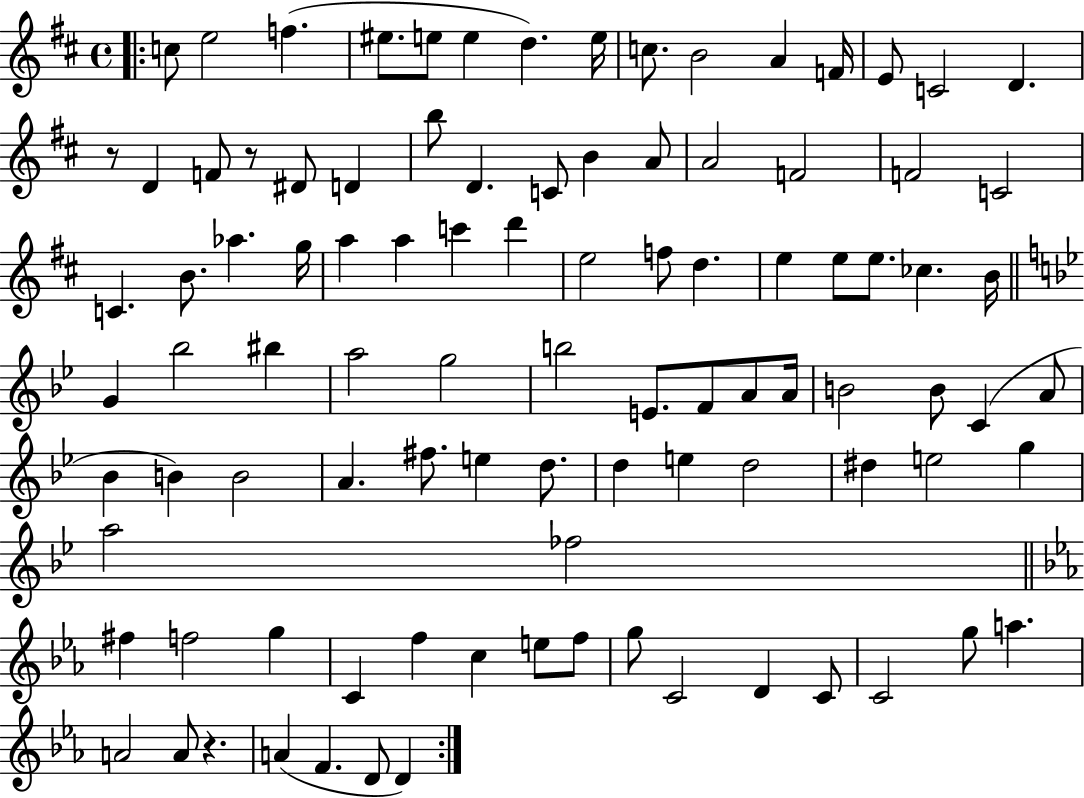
C5/e E5/h F5/q. E#5/e. E5/e E5/q D5/q. E5/s C5/e. B4/h A4/q F4/s E4/e C4/h D4/q. R/e D4/q F4/e R/e D#4/e D4/q B5/e D4/q. C4/e B4/q A4/e A4/h F4/h F4/h C4/h C4/q. B4/e. Ab5/q. G5/s A5/q A5/q C6/q D6/q E5/h F5/e D5/q. E5/q E5/e E5/e. Cb5/q. B4/s G4/q Bb5/h B#5/q A5/h G5/h B5/h E4/e. F4/e A4/e A4/s B4/h B4/e C4/q A4/e Bb4/q B4/q B4/h A4/q. F#5/e. E5/q D5/e. D5/q E5/q D5/h D#5/q E5/h G5/q A5/h Fb5/h F#5/q F5/h G5/q C4/q F5/q C5/q E5/e F5/e G5/e C4/h D4/q C4/e C4/h G5/e A5/q. A4/h A4/e R/q. A4/q F4/q. D4/e D4/q